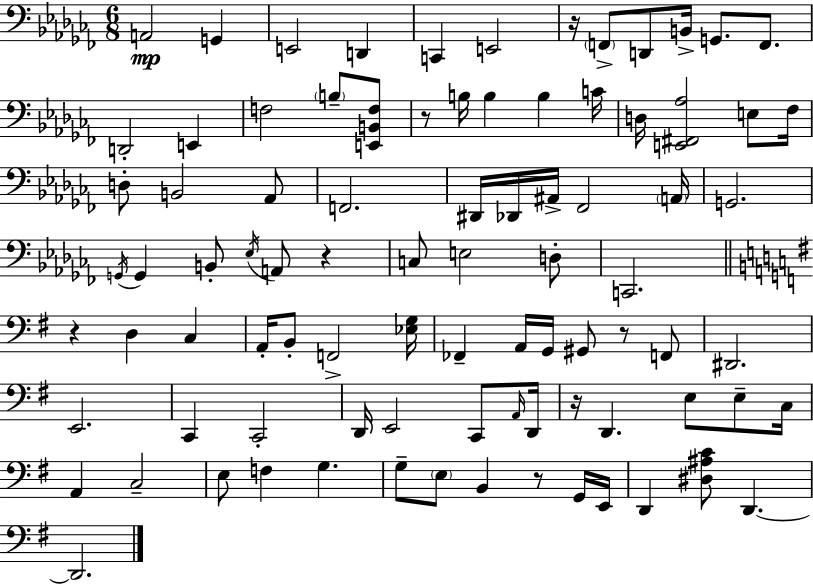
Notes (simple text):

A2/h G2/q E2/h D2/q C2/q E2/h R/s F2/e D2/e B2/s G2/e. F2/e. D2/h E2/q F3/h B3/e [E2,B2,F3]/e R/e B3/s B3/q B3/q C4/s D3/s [E2,F#2,Ab3]/h E3/e Fb3/s D3/e B2/h Ab2/e F2/h. D#2/s Db2/s A#2/s Fb2/h A2/s G2/h. {G2/s} G2/q B2/e {Eb3/s} A2/e R/q C3/e E3/h D3/e C2/h. R/q D3/q C3/q A2/s B2/e F2/h [Eb3,G3]/s Fb2/q A2/s G2/s G#2/e R/e F2/e D#2/h. E2/h. C2/q C2/h D2/s E2/h C2/e {A2/s} D2/s R/s D2/q. E3/e E3/e C3/s A2/q C3/h E3/e F3/q G3/q. G3/e E3/e B2/q R/e G2/s E2/s D2/q [D#3,A#3,C4]/e D2/q. D2/h.